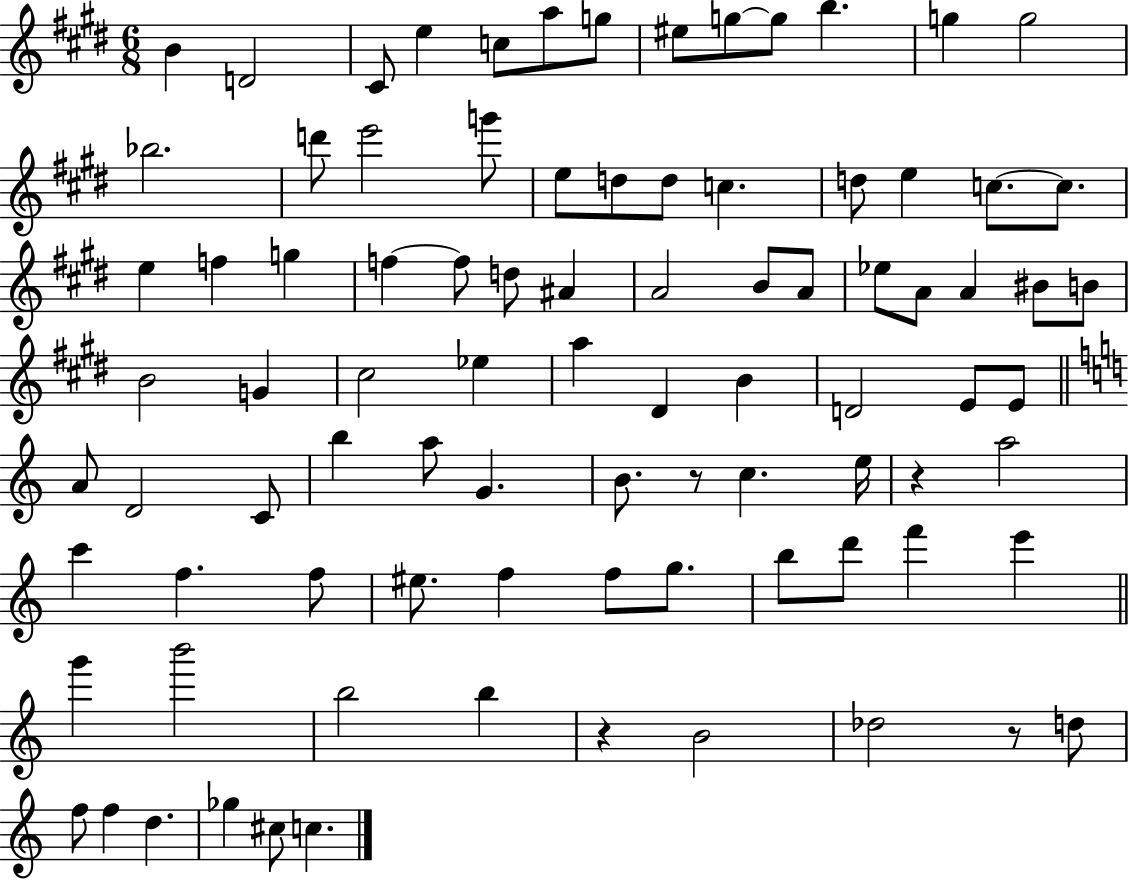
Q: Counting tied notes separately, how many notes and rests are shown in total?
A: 88